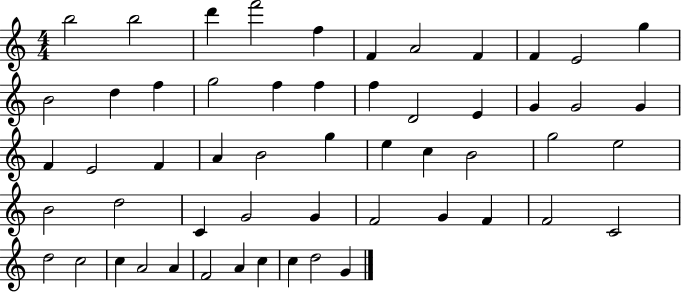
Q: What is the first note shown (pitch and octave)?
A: B5